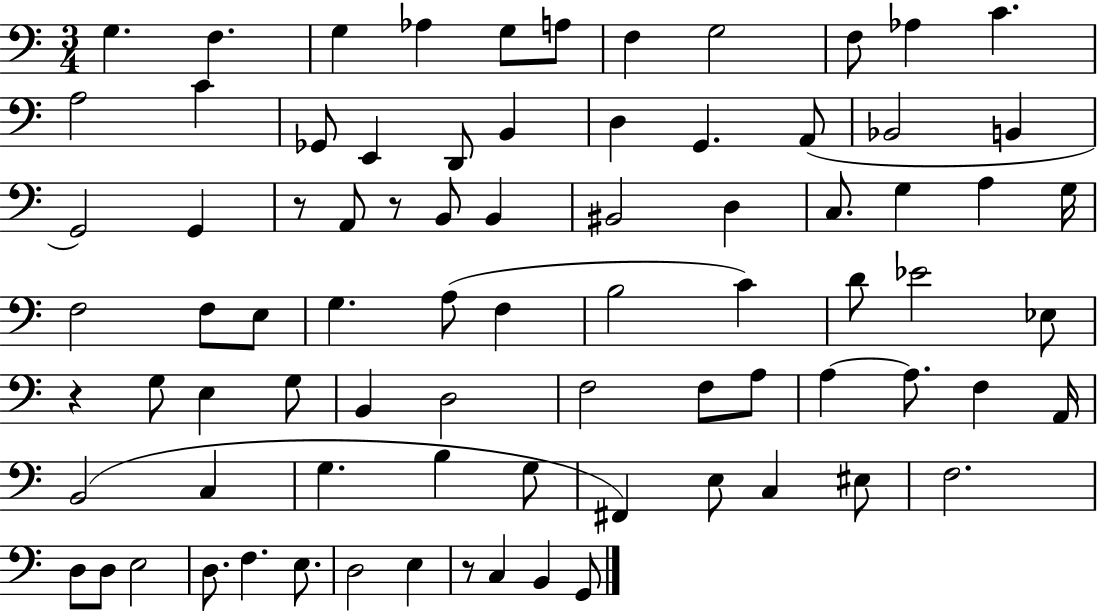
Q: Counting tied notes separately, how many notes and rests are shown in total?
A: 81